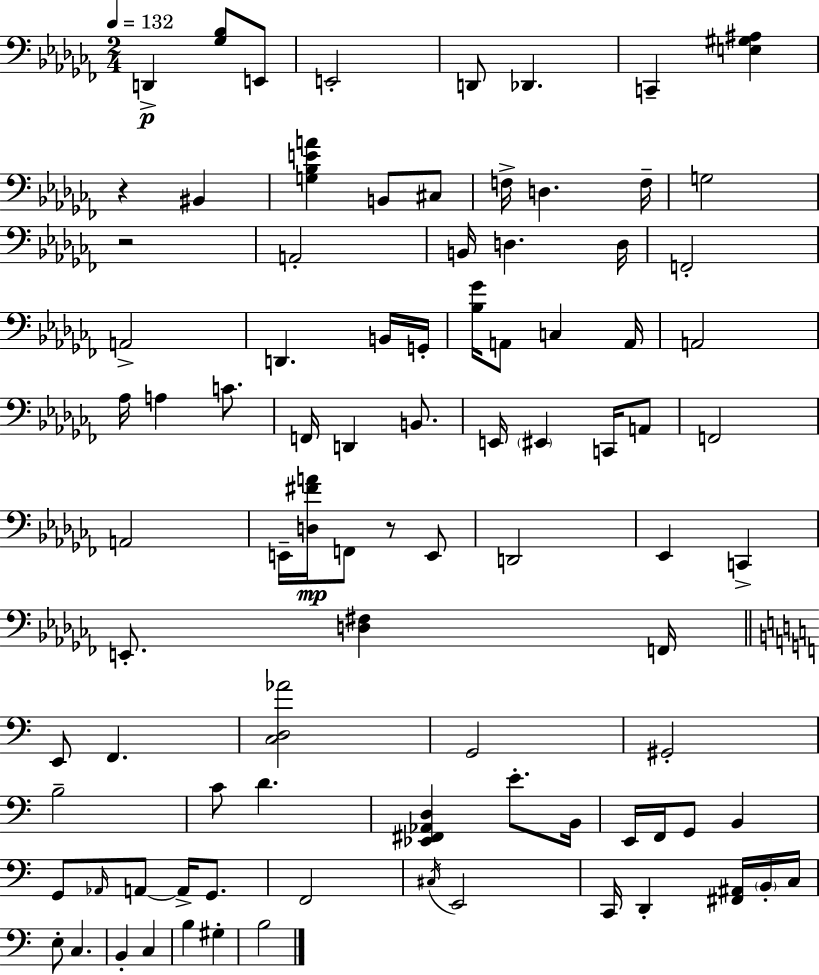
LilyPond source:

{
  \clef bass
  \numericTimeSignature
  \time 2/4
  \key aes \minor
  \tempo 4 = 132
  d,4->\p <ges bes>8 e,8 | e,2-. | d,8 des,4. | c,4-- <e gis ais>4 | \break r4 bis,4 | <g bes e' a'>4 b,8 cis8 | f16-> d4. f16-- | g2 | \break r2 | a,2-. | b,16 d4. d16 | f,2-. | \break a,2-> | d,4. b,16 g,16-. | <bes ges'>16 a,8 c4 a,16 | a,2 | \break aes16 a4 c'8. | f,16 d,4 b,8. | e,16 \parenthesize eis,4 c,16 a,8 | f,2 | \break a,2 | e,16-- <d fis' a'>16\mp f,8 r8 e,8 | d,2 | ees,4 c,4-> | \break e,8.-. <d fis>4 f,16 | \bar "||" \break \key a \minor e,8 f,4. | <c d aes'>2 | g,2 | gis,2-. | \break b2-- | c'8 d'4. | <ees, fis, aes, d>4 e'8.-. b,16 | e,16 f,16 g,8 b,4 | \break g,8 \grace { aes,16 } a,8~ a,16-> g,8. | f,2 | \acciaccatura { cis16 } e,2 | c,16 d,4-. <fis, ais,>16 \parenthesize b,16-. c16 | \break e8-. c4. | b,4-. c4 | b4 gis4-. | b2 | \break \bar "|."
}